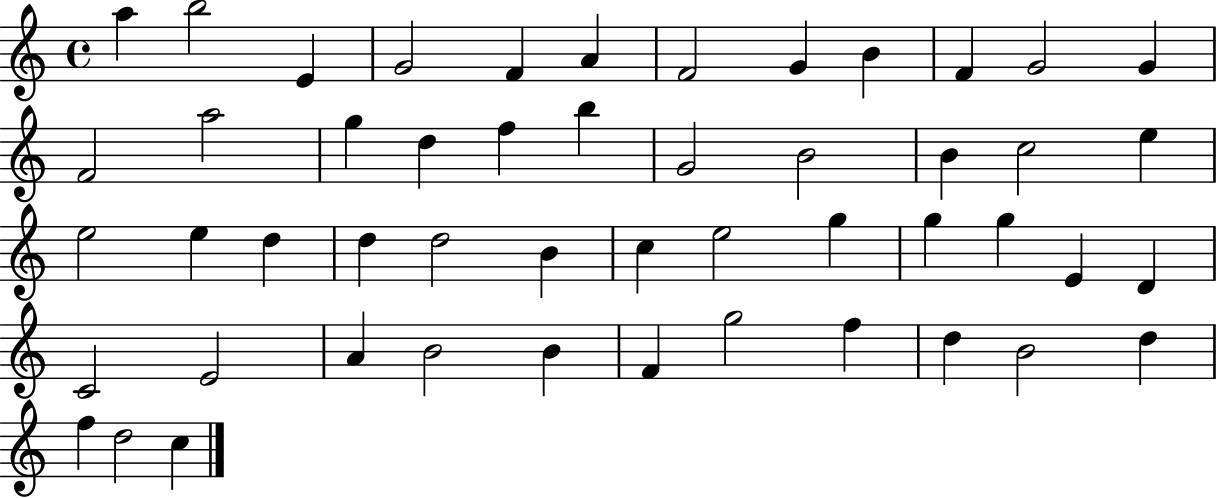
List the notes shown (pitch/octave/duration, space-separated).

A5/q B5/h E4/q G4/h F4/q A4/q F4/h G4/q B4/q F4/q G4/h G4/q F4/h A5/h G5/q D5/q F5/q B5/q G4/h B4/h B4/q C5/h E5/q E5/h E5/q D5/q D5/q D5/h B4/q C5/q E5/h G5/q G5/q G5/q E4/q D4/q C4/h E4/h A4/q B4/h B4/q F4/q G5/h F5/q D5/q B4/h D5/q F5/q D5/h C5/q